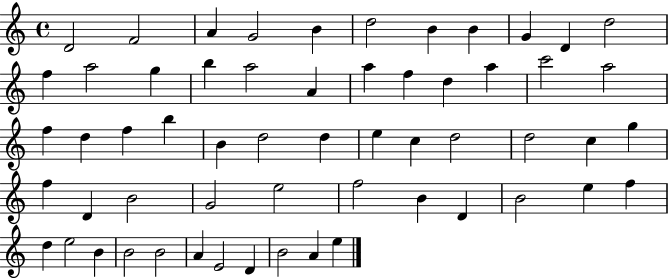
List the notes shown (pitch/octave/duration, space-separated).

D4/h F4/h A4/q G4/h B4/q D5/h B4/q B4/q G4/q D4/q D5/h F5/q A5/h G5/q B5/q A5/h A4/q A5/q F5/q D5/q A5/q C6/h A5/h F5/q D5/q F5/q B5/q B4/q D5/h D5/q E5/q C5/q D5/h D5/h C5/q G5/q F5/q D4/q B4/h G4/h E5/h F5/h B4/q D4/q B4/h E5/q F5/q D5/q E5/h B4/q B4/h B4/h A4/q E4/h D4/q B4/h A4/q E5/q